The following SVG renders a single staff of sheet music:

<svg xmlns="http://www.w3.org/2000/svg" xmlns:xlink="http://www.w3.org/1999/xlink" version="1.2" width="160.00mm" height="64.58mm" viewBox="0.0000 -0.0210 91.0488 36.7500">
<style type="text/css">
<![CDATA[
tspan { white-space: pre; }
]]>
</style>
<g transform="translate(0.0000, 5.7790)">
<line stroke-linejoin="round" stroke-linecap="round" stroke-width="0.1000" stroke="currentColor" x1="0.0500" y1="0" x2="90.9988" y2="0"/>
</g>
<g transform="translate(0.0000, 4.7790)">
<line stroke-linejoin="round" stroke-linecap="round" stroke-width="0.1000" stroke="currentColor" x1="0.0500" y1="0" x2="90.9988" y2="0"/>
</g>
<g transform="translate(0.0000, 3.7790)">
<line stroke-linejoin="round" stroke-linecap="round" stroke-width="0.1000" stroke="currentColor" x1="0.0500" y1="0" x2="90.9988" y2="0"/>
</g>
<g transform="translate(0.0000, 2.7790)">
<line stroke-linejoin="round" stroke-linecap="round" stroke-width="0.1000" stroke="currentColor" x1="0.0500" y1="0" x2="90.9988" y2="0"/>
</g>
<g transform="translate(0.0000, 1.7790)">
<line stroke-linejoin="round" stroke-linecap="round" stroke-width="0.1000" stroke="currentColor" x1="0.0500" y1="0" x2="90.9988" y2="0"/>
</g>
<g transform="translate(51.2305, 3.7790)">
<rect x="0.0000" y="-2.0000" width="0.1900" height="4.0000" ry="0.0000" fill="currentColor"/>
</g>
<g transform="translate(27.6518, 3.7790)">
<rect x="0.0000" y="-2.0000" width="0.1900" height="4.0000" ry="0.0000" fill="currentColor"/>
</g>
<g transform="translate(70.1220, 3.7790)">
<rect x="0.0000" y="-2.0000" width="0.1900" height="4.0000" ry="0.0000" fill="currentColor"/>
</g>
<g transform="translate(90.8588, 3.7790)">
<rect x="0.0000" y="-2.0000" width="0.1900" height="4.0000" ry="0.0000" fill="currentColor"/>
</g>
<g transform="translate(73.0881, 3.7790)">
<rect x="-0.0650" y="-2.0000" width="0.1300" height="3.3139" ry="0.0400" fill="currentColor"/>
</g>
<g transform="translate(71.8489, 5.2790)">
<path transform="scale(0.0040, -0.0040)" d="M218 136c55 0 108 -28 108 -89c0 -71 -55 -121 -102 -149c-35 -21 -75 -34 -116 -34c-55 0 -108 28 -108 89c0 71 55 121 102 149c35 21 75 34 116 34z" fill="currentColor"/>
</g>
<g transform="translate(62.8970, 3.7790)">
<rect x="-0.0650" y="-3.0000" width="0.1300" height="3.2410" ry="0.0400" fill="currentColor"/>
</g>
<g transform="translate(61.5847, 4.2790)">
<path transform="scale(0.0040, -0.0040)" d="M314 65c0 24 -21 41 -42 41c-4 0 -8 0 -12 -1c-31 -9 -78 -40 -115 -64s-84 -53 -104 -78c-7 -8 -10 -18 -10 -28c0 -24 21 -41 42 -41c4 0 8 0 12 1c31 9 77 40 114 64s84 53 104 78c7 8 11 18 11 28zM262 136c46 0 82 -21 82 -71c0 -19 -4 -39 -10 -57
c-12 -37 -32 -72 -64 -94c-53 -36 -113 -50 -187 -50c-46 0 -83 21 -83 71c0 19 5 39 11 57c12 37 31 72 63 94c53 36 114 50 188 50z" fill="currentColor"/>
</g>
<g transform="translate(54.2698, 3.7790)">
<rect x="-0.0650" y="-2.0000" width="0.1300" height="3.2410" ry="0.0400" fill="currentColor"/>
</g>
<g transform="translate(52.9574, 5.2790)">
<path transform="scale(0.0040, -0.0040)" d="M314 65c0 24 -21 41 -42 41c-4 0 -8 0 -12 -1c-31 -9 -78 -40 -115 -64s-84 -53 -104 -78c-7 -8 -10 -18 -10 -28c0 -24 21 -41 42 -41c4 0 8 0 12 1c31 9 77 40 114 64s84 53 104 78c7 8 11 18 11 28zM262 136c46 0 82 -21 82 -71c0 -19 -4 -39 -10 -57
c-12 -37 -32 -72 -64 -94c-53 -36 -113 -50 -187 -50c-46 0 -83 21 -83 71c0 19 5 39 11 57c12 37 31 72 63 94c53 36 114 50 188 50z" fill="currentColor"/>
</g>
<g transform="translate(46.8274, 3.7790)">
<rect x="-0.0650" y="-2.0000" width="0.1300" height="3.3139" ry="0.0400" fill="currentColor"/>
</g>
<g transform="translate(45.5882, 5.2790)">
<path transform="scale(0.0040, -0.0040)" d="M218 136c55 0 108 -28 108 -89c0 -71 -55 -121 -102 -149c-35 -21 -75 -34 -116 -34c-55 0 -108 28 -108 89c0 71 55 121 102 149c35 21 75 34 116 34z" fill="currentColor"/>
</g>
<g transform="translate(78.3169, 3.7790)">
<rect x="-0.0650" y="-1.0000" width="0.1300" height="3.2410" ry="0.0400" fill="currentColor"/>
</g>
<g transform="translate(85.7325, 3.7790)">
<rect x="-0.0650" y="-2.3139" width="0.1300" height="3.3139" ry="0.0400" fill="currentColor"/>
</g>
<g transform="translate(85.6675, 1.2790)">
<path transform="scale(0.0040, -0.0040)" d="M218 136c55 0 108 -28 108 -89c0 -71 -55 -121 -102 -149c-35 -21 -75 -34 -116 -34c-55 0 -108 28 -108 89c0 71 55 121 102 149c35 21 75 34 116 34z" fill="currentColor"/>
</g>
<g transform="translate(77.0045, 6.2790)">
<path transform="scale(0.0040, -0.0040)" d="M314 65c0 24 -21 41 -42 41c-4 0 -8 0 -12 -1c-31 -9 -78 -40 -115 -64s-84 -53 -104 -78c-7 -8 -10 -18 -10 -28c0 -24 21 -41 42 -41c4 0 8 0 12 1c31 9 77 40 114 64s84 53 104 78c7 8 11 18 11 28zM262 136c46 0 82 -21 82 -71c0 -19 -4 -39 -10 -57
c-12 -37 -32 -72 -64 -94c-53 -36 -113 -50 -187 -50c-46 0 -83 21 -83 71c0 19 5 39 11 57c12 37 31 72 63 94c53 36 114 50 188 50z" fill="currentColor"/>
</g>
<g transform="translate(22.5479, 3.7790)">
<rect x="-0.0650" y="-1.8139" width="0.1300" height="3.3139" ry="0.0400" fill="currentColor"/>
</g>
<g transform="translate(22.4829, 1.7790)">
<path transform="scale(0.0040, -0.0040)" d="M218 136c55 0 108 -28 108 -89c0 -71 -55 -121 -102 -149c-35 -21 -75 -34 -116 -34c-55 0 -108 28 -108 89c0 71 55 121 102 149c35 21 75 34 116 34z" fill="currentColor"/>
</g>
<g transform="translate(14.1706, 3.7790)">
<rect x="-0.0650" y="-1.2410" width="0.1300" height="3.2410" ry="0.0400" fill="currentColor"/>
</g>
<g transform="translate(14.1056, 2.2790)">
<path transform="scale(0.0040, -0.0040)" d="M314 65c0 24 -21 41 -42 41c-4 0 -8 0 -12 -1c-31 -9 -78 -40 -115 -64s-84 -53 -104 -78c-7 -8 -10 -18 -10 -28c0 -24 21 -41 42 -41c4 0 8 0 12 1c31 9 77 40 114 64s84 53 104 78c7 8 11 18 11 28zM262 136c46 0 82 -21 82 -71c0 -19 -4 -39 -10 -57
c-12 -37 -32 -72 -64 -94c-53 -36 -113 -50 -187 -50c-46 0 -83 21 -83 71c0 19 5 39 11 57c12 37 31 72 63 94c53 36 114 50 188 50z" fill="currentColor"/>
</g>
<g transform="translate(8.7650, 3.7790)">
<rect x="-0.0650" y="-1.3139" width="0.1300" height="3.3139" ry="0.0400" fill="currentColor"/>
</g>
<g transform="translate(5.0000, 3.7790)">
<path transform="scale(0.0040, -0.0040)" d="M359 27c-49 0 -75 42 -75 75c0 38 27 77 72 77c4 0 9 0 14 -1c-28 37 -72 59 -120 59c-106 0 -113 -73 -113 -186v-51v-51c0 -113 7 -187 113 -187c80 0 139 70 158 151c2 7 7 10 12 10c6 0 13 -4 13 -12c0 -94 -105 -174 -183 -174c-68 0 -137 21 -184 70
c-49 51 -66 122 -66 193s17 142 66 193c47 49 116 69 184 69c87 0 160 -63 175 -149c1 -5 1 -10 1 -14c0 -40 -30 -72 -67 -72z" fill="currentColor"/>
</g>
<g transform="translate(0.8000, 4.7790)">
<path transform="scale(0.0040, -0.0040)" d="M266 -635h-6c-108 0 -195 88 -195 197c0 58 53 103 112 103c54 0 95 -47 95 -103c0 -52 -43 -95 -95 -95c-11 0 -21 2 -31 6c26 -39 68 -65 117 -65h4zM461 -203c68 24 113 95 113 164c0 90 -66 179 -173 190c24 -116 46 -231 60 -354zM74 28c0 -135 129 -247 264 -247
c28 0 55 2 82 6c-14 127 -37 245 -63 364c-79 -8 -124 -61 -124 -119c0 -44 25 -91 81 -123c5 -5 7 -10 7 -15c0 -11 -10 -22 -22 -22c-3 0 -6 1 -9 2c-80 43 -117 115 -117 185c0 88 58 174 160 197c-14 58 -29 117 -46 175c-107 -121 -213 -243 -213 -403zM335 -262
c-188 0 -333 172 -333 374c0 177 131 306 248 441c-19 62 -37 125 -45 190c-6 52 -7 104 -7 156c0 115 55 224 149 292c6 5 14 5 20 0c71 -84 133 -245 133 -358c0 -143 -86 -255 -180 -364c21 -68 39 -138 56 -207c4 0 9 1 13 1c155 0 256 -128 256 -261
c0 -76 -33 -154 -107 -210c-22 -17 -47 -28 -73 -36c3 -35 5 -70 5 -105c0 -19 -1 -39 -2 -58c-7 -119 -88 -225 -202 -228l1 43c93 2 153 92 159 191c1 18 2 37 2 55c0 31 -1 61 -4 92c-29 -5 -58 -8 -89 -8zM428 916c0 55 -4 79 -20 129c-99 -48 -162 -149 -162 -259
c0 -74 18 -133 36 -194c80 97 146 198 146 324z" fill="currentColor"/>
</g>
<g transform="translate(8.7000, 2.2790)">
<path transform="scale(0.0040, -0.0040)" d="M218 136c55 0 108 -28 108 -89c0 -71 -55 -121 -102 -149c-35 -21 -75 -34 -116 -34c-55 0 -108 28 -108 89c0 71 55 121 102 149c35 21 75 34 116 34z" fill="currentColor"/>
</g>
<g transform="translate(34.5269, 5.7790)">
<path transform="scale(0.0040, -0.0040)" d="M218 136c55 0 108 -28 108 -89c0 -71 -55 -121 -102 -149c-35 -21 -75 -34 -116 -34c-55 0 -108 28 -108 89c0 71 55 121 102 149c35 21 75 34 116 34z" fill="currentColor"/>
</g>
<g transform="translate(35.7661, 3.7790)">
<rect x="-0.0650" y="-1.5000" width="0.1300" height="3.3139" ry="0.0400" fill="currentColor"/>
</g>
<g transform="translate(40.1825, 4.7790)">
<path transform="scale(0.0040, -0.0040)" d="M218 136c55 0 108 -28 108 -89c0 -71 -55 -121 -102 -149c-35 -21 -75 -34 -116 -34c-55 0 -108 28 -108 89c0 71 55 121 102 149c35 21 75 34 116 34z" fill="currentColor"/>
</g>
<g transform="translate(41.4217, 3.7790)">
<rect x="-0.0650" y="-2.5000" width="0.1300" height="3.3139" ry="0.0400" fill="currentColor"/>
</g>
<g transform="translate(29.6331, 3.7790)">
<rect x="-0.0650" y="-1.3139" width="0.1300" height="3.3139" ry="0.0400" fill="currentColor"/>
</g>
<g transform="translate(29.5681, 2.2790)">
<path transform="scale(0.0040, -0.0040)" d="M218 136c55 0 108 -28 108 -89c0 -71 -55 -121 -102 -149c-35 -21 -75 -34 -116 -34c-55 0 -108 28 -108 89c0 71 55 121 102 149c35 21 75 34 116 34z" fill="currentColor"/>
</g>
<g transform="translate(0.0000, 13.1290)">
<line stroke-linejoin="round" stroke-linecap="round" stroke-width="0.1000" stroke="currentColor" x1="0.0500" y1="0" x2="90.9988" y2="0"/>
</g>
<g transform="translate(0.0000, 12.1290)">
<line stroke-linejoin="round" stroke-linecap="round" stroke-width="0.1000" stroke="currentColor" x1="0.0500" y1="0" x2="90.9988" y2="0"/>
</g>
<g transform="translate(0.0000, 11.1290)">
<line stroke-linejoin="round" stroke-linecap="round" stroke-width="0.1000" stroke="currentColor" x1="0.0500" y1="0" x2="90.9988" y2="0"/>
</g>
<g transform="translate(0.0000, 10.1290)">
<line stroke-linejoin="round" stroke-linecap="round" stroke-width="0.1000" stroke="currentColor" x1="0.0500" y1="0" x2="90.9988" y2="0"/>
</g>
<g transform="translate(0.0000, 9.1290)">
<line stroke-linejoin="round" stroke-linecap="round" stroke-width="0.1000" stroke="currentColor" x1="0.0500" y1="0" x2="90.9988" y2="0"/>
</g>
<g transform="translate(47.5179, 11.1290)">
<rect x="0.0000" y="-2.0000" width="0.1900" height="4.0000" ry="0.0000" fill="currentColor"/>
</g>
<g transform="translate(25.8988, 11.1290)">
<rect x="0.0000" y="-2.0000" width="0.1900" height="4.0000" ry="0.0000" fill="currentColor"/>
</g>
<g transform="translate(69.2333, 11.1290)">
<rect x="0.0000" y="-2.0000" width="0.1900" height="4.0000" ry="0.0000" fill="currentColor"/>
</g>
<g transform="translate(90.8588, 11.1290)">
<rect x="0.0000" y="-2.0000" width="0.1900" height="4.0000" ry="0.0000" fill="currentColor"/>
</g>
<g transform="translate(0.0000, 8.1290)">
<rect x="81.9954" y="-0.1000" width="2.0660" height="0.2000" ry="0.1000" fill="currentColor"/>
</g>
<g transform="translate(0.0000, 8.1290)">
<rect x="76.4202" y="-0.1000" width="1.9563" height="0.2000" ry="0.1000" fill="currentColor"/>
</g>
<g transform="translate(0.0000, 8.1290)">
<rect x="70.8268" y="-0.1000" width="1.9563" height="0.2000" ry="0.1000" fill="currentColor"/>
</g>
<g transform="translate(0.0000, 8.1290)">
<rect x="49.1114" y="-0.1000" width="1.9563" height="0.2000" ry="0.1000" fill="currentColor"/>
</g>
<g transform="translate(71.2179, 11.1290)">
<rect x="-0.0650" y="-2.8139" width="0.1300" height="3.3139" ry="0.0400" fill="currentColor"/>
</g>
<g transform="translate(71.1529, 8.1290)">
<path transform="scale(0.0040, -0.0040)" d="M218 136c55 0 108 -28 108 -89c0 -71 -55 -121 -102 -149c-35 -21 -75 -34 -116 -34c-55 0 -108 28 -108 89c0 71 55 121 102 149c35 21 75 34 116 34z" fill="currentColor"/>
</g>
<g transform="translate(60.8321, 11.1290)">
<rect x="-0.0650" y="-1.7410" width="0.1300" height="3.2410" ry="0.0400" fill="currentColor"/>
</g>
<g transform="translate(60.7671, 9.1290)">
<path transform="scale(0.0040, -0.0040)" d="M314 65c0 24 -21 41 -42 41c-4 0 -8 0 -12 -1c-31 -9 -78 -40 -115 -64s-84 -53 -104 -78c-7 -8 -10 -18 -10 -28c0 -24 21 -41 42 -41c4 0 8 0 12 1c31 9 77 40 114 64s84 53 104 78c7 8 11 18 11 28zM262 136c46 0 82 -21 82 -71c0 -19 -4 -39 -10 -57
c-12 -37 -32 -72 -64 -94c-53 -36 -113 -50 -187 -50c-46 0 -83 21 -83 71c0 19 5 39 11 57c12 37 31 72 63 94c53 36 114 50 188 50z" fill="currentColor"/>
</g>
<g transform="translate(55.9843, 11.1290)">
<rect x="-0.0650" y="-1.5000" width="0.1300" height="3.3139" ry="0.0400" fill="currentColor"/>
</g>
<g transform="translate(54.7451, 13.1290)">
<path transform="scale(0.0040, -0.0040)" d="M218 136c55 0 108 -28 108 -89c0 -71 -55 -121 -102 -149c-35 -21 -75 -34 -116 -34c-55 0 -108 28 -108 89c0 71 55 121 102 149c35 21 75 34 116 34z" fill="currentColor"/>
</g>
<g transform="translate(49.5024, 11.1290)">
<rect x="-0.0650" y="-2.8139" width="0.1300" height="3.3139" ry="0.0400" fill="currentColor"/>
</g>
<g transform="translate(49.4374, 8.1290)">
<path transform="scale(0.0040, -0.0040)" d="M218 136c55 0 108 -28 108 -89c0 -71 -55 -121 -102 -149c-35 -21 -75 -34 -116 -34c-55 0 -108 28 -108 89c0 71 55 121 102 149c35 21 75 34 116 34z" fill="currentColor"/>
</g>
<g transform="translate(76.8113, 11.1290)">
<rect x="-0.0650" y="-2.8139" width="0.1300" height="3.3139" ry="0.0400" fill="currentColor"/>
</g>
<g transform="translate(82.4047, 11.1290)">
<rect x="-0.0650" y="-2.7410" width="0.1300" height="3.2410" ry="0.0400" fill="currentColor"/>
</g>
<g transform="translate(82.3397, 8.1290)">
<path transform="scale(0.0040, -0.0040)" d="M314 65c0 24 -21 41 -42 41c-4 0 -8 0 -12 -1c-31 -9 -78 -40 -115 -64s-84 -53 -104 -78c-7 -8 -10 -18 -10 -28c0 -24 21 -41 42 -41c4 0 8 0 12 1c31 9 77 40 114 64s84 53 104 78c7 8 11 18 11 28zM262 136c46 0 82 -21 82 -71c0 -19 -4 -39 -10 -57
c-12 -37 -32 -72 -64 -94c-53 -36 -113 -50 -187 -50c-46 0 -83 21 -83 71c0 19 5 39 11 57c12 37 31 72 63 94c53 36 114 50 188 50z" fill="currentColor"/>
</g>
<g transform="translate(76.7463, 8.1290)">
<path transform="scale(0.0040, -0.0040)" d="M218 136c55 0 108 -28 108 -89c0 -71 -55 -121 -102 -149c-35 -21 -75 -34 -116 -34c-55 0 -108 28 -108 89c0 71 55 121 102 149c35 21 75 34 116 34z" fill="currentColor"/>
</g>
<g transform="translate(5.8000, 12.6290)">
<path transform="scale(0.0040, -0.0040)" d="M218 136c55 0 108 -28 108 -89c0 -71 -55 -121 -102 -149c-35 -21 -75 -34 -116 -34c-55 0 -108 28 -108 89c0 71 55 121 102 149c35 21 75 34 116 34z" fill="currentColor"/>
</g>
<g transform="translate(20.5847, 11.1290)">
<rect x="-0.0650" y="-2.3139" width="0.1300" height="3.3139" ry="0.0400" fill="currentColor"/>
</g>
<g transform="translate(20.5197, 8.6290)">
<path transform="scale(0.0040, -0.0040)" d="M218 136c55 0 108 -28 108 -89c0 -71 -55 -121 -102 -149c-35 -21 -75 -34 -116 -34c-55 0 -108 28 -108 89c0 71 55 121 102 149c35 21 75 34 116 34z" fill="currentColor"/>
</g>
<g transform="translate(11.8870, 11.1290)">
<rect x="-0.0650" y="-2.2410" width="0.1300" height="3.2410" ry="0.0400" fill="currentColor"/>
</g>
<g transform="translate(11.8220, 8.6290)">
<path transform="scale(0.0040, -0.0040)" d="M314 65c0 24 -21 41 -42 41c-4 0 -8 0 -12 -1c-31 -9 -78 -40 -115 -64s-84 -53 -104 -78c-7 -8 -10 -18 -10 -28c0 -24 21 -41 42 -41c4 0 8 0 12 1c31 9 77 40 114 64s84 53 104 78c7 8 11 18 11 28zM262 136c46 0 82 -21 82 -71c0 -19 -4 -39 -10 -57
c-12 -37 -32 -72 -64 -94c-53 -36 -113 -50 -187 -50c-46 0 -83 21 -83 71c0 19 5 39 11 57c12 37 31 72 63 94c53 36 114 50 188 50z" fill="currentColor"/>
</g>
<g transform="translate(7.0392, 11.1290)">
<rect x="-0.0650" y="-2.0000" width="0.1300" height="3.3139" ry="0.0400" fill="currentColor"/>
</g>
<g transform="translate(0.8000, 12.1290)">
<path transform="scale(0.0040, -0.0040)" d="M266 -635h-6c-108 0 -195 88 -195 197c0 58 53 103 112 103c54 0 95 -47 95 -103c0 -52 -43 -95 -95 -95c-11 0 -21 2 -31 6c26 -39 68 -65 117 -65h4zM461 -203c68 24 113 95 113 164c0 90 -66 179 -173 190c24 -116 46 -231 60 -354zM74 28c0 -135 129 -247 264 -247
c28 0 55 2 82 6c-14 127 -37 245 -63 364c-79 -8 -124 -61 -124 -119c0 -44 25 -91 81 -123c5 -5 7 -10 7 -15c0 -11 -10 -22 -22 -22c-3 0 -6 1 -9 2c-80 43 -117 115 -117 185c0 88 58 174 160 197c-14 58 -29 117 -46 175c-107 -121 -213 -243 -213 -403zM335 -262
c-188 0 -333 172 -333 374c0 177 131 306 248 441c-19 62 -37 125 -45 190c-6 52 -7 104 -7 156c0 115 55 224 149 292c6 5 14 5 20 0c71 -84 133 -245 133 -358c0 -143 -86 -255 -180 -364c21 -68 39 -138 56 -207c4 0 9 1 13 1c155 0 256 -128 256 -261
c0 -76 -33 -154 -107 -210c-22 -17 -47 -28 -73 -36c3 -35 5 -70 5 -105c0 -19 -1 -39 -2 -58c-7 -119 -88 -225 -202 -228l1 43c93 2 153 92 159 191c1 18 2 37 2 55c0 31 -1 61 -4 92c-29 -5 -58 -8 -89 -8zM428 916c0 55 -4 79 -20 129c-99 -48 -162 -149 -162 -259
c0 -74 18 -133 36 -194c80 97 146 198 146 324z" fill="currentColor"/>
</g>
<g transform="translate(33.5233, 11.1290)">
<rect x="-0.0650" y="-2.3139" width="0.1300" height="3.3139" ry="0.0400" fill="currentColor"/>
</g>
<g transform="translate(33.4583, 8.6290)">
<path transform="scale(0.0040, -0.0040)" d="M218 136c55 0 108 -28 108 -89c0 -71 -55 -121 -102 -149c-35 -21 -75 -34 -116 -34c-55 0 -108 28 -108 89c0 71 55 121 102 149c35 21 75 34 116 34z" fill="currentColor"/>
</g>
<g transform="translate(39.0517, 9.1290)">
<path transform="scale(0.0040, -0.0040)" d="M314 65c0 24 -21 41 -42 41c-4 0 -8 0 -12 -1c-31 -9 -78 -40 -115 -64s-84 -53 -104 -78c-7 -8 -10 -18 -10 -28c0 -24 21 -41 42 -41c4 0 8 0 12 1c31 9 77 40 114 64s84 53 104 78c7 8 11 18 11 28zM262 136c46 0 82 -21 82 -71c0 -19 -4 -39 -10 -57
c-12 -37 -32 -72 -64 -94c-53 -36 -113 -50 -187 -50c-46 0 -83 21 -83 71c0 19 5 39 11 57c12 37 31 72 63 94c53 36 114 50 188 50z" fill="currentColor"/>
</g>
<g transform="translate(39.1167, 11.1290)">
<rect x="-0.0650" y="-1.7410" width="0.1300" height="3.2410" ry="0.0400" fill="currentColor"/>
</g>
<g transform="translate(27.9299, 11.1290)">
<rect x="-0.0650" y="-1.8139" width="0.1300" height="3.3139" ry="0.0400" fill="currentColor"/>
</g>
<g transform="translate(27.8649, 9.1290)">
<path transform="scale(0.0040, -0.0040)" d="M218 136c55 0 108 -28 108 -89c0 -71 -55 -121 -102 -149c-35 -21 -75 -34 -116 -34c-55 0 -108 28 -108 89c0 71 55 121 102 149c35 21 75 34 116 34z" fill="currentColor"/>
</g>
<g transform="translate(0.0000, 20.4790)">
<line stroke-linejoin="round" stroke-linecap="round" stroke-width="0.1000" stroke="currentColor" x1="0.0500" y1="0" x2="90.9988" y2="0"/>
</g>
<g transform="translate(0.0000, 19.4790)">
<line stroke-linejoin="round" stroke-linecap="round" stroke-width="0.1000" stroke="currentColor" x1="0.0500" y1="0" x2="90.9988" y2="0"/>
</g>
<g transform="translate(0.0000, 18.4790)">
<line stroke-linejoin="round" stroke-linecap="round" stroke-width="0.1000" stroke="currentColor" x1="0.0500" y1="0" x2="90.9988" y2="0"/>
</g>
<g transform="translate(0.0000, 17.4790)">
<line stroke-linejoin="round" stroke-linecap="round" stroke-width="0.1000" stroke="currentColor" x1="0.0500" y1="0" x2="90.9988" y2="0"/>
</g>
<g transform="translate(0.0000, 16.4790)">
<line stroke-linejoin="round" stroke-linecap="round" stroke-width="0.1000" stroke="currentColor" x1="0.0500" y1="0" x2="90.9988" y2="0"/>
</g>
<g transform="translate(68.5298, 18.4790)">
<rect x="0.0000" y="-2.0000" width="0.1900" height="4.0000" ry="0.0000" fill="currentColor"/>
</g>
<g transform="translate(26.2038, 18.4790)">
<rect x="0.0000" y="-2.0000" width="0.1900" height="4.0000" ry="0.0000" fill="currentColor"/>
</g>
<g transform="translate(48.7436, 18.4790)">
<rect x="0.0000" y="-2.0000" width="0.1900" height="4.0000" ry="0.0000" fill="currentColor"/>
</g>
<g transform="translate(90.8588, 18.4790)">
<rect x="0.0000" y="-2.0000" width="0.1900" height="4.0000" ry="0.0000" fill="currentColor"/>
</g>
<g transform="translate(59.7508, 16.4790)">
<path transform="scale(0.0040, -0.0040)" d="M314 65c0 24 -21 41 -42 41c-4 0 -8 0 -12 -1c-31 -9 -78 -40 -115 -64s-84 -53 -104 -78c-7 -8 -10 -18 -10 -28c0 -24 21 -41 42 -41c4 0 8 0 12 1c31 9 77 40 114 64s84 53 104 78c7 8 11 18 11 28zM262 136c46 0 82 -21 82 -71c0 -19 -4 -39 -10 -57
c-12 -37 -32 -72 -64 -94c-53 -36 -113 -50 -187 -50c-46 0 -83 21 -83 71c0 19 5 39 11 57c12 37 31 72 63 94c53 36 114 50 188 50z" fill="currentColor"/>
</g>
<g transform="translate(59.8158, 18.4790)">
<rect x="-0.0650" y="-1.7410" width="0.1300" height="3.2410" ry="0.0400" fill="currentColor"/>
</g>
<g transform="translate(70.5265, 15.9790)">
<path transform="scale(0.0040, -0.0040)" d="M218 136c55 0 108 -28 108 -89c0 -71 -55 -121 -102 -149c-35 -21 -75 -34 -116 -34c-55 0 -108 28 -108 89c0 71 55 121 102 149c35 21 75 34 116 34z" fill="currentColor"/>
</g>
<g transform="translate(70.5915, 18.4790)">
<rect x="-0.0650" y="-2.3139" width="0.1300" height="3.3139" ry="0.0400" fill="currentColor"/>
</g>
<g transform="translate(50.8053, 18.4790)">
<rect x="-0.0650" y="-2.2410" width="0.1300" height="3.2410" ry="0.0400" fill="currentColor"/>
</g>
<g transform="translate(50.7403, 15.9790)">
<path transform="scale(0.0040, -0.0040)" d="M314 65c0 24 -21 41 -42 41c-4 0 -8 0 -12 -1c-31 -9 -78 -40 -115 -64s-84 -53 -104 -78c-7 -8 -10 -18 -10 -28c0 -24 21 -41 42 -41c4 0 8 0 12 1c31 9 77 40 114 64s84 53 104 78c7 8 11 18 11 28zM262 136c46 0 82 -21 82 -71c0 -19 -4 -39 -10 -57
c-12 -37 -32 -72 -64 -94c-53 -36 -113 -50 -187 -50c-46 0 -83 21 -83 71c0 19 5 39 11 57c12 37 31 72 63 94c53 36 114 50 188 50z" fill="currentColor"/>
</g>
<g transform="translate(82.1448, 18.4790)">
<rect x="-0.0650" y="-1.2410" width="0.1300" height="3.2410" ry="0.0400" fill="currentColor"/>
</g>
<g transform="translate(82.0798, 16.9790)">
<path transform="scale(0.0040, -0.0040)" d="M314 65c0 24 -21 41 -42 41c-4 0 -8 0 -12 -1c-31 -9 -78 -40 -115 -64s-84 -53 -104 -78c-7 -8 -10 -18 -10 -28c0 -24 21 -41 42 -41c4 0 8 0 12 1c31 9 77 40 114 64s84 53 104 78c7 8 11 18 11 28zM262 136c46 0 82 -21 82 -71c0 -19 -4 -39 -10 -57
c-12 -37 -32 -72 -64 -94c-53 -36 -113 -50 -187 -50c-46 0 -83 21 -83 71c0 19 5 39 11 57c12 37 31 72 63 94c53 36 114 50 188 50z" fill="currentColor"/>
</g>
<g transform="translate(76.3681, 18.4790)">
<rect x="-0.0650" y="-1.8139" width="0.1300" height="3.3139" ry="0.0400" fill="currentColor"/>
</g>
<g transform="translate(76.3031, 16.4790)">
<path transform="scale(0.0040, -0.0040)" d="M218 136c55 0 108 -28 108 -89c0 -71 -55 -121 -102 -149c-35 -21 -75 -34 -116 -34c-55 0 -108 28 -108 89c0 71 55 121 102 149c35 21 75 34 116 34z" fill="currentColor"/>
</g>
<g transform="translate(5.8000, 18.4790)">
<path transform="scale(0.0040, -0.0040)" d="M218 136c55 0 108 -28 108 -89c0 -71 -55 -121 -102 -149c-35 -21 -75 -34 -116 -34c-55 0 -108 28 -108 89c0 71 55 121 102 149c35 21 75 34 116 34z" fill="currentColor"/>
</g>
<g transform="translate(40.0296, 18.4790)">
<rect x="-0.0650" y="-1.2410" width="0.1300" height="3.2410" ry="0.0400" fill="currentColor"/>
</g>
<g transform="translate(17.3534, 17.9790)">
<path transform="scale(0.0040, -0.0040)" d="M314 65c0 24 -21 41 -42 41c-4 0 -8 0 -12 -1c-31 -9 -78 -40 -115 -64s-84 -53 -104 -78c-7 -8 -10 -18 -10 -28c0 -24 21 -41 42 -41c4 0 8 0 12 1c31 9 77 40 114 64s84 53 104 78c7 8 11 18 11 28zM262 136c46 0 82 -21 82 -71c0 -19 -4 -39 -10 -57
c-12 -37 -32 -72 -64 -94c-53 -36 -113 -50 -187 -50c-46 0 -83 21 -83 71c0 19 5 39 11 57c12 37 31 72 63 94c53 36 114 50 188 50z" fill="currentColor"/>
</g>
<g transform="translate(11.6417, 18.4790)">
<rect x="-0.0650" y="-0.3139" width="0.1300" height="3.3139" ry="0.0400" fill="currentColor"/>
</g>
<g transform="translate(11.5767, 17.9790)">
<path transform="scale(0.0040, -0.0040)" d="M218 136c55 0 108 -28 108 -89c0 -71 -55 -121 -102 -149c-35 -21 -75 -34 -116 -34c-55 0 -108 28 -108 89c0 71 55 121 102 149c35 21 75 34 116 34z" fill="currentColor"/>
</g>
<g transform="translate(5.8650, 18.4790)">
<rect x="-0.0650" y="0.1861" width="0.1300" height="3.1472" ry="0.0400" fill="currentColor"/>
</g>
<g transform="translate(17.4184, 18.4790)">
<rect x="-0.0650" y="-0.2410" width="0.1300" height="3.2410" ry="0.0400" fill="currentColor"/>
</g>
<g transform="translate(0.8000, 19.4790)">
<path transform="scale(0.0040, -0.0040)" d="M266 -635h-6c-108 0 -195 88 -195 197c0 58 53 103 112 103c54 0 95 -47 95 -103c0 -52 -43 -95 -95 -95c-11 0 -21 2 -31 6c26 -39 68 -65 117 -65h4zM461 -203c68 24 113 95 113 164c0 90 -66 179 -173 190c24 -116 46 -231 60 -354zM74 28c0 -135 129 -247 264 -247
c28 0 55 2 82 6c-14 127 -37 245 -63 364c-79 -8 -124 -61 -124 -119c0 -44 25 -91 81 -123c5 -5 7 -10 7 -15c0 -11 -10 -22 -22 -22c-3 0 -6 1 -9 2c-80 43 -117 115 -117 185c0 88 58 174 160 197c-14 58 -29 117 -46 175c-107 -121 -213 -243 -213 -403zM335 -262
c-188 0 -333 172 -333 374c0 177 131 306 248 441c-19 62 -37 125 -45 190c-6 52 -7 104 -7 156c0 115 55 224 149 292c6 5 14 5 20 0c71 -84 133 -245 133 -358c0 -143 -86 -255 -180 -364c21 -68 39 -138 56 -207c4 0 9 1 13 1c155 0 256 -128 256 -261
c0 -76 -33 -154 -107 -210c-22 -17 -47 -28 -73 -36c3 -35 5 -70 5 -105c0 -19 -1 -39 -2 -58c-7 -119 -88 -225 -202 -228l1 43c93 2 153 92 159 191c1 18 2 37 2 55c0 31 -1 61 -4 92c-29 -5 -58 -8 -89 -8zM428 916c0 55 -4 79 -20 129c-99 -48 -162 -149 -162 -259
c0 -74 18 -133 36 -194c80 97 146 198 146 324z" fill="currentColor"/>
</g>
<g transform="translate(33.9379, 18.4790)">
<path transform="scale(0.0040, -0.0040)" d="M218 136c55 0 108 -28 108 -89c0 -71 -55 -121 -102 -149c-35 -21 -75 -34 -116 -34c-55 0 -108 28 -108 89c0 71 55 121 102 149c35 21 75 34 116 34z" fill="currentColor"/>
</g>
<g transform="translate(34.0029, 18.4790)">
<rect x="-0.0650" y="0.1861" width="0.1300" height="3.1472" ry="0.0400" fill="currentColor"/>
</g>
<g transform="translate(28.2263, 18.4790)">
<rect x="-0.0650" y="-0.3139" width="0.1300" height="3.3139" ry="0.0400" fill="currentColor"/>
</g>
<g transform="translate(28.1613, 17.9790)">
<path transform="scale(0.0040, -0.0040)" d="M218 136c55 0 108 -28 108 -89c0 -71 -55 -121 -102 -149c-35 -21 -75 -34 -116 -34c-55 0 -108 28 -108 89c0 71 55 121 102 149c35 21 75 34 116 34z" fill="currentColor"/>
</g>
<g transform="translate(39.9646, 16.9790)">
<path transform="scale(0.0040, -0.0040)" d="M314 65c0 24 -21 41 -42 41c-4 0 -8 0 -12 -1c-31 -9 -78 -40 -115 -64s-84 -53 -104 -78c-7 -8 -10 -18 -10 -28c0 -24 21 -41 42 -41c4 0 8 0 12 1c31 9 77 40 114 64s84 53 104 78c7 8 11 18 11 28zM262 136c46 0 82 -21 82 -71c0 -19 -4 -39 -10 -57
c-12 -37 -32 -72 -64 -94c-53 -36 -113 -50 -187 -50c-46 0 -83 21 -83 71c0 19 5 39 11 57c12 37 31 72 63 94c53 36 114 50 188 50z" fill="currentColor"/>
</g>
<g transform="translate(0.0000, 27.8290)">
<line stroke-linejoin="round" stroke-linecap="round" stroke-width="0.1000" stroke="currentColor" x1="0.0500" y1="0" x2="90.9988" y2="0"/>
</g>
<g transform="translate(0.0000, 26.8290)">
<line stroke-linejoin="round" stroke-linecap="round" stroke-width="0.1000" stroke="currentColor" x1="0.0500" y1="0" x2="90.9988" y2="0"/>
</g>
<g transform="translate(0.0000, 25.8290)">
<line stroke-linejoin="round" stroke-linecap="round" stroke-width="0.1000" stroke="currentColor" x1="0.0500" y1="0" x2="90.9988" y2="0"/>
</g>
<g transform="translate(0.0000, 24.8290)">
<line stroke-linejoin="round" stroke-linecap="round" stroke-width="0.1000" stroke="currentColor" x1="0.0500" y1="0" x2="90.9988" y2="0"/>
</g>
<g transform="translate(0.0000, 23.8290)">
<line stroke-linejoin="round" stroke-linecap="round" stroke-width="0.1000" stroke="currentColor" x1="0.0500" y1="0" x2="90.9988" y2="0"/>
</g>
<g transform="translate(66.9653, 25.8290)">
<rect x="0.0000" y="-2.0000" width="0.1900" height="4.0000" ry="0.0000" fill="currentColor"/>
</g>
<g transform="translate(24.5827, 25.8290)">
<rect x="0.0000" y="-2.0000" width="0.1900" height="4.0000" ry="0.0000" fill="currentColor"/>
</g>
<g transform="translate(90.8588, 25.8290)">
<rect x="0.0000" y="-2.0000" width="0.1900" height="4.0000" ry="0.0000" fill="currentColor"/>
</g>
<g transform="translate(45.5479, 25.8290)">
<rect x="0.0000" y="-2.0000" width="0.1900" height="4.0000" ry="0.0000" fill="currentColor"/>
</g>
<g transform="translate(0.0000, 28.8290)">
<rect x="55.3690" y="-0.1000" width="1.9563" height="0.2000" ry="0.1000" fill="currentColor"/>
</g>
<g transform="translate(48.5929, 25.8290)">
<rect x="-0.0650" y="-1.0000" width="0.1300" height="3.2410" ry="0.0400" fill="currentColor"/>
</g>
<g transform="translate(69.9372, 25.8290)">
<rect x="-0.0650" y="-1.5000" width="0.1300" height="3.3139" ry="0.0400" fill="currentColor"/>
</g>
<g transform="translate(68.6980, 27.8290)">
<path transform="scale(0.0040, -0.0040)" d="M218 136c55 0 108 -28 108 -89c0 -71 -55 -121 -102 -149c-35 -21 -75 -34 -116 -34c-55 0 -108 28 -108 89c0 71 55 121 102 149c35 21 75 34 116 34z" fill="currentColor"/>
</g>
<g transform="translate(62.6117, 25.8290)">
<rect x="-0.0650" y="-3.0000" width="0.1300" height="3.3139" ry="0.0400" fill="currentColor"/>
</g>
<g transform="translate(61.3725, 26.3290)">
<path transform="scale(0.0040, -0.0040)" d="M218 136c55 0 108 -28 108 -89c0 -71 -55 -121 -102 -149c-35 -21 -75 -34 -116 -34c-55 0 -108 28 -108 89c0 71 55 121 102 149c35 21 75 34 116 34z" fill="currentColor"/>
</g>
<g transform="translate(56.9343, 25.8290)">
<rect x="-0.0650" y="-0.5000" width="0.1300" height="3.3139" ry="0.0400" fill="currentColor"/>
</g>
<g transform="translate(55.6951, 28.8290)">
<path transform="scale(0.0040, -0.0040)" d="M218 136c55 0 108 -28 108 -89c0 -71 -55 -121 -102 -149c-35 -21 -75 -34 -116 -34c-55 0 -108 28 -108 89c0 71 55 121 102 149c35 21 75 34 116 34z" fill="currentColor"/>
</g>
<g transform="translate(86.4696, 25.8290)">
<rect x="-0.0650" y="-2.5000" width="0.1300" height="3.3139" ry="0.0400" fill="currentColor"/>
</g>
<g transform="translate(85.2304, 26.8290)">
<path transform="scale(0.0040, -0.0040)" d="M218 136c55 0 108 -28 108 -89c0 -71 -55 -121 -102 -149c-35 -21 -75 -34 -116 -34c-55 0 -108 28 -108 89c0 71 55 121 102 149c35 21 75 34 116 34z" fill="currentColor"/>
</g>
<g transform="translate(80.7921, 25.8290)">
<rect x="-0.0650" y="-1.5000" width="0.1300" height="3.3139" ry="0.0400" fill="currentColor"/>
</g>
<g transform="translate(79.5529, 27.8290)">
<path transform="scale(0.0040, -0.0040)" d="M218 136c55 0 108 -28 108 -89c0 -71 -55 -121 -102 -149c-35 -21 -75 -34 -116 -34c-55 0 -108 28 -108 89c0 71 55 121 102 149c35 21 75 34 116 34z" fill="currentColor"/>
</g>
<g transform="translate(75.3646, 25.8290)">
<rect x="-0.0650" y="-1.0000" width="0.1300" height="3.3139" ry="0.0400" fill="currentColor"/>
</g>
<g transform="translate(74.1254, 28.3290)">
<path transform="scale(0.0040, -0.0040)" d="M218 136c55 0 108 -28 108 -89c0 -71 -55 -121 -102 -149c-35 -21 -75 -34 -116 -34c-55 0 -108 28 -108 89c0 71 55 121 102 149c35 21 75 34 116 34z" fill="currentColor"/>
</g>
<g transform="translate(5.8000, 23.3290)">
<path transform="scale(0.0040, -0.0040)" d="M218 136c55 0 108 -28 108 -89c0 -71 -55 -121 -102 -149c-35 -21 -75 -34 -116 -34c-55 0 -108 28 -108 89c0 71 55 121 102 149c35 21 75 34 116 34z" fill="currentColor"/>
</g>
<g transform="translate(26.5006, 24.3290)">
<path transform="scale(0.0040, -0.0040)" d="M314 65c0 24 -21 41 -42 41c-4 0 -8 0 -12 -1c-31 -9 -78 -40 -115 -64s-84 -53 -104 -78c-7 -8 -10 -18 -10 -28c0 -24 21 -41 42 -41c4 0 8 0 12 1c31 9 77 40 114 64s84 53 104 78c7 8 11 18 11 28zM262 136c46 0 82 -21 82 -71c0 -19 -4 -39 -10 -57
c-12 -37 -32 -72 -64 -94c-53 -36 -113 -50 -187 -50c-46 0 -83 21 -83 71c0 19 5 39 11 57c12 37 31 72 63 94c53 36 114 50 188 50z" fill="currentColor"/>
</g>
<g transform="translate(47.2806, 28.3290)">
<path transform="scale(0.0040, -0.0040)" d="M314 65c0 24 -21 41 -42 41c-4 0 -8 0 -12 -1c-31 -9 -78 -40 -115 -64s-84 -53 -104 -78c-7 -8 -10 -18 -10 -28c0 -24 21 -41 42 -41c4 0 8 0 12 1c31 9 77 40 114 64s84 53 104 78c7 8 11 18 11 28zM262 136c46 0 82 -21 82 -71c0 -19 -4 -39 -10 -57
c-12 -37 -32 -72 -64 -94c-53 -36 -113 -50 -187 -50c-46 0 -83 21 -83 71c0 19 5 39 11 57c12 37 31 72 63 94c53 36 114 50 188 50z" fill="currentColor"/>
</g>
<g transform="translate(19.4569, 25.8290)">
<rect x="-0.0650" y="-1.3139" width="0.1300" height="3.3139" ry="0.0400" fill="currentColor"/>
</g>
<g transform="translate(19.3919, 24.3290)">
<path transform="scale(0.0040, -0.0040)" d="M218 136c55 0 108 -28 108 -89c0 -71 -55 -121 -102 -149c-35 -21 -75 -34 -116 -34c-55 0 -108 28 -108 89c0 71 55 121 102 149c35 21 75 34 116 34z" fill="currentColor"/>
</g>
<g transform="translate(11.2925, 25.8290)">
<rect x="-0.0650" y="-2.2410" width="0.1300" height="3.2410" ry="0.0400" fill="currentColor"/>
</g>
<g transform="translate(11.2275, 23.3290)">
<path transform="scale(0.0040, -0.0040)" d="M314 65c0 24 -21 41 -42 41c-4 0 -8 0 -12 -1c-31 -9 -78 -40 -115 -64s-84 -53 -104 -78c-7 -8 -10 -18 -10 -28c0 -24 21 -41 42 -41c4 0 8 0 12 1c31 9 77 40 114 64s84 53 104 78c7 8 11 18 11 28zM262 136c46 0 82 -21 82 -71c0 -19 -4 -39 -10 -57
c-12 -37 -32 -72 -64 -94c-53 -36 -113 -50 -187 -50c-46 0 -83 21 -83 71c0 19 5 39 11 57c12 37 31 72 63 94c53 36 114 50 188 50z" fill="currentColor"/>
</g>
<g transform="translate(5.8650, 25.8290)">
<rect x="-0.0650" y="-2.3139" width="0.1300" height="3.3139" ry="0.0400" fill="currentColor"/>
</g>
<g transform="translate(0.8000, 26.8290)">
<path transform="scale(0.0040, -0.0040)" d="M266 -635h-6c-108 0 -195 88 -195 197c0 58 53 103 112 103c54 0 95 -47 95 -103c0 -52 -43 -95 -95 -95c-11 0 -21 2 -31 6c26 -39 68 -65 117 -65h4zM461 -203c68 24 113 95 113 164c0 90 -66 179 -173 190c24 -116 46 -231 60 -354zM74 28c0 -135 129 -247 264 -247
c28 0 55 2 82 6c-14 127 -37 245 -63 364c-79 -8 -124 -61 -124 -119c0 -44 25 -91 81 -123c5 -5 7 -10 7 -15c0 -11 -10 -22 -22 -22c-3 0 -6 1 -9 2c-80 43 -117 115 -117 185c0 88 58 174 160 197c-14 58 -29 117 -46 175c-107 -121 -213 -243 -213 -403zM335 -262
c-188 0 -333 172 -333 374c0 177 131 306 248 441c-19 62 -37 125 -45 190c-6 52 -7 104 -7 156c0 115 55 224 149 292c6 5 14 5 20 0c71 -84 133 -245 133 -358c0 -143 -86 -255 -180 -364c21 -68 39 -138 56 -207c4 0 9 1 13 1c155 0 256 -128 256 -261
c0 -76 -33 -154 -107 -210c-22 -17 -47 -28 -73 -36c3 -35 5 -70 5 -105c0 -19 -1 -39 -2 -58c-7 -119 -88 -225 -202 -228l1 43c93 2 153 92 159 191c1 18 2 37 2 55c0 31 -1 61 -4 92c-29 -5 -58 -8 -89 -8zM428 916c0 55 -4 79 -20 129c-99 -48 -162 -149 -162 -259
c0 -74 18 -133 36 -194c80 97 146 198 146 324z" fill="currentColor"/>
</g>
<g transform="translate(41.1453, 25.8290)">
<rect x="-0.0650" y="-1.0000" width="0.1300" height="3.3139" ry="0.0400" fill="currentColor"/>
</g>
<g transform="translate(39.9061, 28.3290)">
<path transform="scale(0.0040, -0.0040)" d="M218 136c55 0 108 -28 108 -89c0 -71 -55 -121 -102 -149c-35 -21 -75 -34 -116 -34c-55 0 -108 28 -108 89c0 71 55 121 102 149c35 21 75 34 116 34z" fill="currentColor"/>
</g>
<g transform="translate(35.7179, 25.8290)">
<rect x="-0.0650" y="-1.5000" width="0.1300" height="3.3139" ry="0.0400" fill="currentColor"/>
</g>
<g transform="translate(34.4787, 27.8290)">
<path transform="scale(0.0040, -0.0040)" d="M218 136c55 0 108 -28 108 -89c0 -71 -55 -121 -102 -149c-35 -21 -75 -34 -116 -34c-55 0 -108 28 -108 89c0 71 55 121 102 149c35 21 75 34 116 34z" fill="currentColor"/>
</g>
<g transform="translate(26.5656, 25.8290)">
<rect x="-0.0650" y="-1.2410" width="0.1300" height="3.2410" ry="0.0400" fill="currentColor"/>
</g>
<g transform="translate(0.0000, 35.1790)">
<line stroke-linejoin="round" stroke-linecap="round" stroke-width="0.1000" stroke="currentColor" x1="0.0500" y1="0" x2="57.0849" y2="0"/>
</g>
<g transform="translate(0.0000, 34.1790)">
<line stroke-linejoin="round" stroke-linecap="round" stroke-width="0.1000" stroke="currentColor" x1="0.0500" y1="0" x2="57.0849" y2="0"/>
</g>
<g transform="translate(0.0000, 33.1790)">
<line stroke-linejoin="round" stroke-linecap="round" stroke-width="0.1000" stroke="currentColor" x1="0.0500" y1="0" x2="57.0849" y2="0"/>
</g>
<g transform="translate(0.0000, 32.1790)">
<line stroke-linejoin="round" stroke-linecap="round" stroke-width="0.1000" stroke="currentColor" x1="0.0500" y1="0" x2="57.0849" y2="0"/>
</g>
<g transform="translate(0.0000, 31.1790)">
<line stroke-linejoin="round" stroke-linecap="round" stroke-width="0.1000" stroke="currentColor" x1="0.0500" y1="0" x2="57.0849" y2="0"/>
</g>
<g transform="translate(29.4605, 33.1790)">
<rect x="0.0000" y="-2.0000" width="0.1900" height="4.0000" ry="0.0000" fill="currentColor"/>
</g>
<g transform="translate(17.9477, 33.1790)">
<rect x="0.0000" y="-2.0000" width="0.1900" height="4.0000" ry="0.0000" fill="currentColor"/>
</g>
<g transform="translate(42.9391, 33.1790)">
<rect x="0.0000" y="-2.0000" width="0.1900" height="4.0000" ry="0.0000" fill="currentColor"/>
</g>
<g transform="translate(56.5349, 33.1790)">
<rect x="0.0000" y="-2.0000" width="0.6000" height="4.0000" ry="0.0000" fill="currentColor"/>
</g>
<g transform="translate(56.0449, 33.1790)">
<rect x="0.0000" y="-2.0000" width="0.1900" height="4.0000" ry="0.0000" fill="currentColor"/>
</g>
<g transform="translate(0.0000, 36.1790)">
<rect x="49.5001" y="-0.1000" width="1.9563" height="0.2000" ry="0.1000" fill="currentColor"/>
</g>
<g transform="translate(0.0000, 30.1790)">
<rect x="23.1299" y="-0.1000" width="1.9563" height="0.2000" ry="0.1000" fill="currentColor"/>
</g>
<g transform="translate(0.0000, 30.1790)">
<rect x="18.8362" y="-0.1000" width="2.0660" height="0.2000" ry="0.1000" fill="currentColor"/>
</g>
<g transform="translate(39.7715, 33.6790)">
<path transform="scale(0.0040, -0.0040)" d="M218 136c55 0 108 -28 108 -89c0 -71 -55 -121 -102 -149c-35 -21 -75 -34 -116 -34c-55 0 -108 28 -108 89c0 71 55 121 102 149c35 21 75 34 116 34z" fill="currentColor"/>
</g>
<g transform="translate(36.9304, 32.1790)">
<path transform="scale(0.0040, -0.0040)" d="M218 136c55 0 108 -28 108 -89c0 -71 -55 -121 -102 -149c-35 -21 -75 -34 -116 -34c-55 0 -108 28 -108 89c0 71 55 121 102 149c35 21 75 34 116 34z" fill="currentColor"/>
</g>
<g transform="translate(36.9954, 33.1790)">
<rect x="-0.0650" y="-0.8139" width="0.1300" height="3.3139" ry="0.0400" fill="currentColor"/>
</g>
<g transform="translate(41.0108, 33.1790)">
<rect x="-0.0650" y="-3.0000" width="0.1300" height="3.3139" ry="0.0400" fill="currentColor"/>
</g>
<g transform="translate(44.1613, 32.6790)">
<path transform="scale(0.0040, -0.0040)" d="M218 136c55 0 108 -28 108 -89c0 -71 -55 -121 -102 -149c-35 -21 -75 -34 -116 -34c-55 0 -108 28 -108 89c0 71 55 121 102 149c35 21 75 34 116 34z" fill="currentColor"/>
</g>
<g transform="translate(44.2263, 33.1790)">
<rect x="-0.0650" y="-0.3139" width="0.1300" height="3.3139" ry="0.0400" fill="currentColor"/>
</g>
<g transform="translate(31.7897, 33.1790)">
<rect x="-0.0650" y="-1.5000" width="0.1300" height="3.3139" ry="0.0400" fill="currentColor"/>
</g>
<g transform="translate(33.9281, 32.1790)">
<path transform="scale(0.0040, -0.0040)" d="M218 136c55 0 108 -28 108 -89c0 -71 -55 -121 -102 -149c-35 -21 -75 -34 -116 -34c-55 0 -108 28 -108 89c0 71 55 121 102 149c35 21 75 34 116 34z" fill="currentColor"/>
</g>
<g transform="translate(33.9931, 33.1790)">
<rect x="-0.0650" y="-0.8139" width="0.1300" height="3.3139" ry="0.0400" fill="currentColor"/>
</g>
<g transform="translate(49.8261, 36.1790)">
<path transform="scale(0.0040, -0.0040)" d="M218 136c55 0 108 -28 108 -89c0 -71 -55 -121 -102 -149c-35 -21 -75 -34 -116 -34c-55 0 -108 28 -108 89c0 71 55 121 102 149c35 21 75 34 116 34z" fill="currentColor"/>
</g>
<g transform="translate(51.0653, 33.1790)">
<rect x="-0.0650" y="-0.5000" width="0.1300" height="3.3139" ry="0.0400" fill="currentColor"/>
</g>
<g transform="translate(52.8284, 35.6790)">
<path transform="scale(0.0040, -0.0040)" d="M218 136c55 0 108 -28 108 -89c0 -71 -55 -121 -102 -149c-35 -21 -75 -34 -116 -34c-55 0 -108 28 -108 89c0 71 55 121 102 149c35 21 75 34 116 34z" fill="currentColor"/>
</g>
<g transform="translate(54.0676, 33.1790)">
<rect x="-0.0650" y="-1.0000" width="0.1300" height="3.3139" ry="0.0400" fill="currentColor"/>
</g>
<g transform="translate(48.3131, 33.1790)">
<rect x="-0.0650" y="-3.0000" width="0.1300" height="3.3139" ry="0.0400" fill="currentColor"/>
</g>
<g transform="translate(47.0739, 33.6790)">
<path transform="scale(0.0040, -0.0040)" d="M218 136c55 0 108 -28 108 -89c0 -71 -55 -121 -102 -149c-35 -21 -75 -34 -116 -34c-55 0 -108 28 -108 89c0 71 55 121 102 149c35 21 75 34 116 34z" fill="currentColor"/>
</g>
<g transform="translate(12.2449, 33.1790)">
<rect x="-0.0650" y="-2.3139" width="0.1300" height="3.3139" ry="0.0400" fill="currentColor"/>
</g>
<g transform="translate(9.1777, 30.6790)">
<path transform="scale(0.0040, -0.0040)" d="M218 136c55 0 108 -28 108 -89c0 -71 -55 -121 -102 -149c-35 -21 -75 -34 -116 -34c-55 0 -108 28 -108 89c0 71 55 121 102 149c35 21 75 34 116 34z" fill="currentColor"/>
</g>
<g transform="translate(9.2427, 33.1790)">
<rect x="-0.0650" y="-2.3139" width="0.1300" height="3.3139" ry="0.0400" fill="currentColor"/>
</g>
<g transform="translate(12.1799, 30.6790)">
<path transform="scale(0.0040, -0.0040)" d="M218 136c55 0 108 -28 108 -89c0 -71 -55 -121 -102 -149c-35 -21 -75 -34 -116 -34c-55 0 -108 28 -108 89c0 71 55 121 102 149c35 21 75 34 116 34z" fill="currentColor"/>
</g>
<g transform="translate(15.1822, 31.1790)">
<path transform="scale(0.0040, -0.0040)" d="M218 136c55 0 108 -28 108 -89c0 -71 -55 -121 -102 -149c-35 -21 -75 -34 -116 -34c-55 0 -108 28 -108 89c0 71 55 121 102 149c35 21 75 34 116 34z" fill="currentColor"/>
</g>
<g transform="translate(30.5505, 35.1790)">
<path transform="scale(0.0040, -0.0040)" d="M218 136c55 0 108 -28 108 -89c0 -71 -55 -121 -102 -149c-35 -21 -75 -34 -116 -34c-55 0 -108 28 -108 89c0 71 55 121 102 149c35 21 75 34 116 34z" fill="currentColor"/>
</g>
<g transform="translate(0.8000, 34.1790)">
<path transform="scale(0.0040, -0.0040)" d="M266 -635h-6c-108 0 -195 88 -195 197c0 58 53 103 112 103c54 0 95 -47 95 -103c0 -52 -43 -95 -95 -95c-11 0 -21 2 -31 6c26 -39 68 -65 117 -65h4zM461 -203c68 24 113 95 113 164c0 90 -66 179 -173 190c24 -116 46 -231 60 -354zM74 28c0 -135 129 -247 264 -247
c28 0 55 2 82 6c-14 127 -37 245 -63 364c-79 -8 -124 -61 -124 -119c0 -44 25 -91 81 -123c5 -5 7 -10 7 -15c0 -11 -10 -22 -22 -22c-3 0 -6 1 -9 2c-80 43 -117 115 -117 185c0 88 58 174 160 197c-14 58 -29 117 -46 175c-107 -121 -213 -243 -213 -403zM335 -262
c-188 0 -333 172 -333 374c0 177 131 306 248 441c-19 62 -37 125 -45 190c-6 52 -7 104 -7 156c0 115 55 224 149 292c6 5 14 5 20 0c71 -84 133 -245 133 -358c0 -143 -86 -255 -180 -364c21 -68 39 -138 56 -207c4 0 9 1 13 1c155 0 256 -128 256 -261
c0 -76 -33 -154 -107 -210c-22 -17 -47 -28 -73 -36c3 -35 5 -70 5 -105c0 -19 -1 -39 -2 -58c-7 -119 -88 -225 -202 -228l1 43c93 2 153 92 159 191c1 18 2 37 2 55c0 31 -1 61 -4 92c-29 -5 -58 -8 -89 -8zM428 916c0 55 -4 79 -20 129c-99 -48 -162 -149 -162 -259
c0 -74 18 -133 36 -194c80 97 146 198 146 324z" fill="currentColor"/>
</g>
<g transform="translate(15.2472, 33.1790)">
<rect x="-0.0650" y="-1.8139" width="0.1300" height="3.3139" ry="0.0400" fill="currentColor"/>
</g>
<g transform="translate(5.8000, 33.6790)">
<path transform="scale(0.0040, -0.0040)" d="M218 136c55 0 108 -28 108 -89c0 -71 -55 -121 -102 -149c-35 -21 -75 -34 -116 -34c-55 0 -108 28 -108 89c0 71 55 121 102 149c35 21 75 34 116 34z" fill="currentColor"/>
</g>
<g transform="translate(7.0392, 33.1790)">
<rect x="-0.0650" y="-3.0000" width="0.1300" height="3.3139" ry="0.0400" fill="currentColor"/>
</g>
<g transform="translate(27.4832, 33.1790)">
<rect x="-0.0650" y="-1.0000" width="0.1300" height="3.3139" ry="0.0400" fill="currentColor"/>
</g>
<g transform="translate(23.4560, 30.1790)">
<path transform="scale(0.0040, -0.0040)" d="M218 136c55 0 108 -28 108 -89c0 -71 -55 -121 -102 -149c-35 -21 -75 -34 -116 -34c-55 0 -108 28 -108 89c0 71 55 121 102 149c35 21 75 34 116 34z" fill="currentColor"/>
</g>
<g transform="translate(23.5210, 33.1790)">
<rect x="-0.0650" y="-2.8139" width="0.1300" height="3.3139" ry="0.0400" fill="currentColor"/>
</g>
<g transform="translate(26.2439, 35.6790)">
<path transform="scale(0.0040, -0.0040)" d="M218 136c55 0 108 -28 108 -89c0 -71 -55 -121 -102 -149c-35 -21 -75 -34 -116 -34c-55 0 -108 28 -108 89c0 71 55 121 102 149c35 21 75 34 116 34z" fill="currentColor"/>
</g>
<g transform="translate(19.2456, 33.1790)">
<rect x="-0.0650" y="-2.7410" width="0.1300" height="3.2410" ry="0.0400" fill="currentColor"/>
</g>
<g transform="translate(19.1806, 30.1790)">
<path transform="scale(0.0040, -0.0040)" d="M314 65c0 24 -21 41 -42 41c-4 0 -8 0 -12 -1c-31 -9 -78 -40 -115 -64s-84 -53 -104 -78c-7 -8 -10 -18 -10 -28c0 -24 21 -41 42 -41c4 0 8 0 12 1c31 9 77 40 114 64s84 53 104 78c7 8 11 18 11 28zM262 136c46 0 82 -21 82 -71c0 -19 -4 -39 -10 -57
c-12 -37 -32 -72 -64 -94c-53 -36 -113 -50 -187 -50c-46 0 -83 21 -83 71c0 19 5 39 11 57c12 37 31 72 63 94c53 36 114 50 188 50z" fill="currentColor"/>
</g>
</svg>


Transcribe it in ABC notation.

X:1
T:
M:C
L:1/8
K:C
e2 e4 f2 | e2 E2 G2 F2 | F4 A4 | F2 D4 g2 |
F2 g4 g2 | f2 g2 f4 | a2 E2 f4 | a2 a2 a4 |
B2 c2 c4 | c2 B2 e4 | g4 f4 | g2 f2 e4 |
g2 g4 e2 | e4 E2 D2 | D4 C2 A2 | E2 D2 E2 G2 |
A2 g2 g2 f2 | a4 a2 D2 | E2 d2 d2 A2 | c2 A2 C2 D2 |]